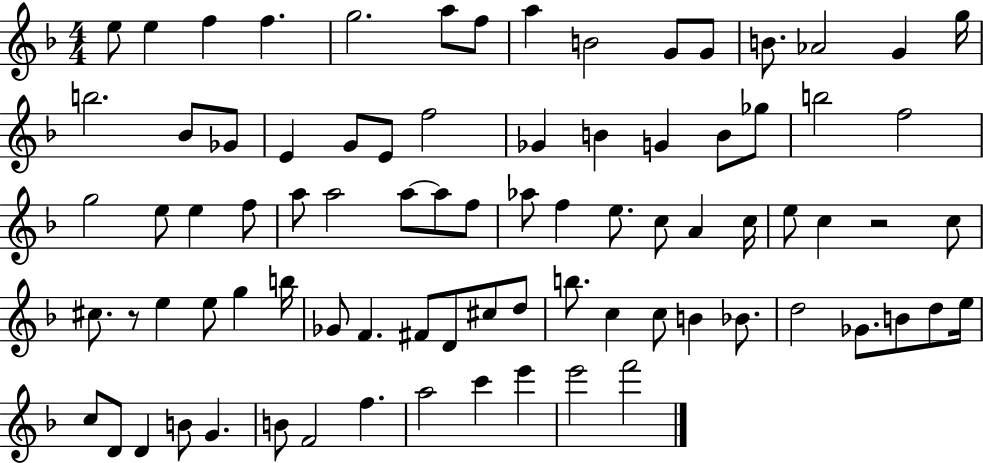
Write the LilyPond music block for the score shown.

{
  \clef treble
  \numericTimeSignature
  \time 4/4
  \key f \major
  e''8 e''4 f''4 f''4. | g''2. a''8 f''8 | a''4 b'2 g'8 g'8 | b'8. aes'2 g'4 g''16 | \break b''2. bes'8 ges'8 | e'4 g'8 e'8 f''2 | ges'4 b'4 g'4 b'8 ges''8 | b''2 f''2 | \break g''2 e''8 e''4 f''8 | a''8 a''2 a''8~ a''8 f''8 | aes''8 f''4 e''8. c''8 a'4 c''16 | e''8 c''4 r2 c''8 | \break cis''8. r8 e''4 e''8 g''4 b''16 | ges'8 f'4. fis'8 d'8 cis''8 d''8 | b''8. c''4 c''8 b'4 bes'8. | d''2 ges'8. b'8 d''8 e''16 | \break c''8 d'8 d'4 b'8 g'4. | b'8 f'2 f''4. | a''2 c'''4 e'''4 | e'''2 f'''2 | \break \bar "|."
}